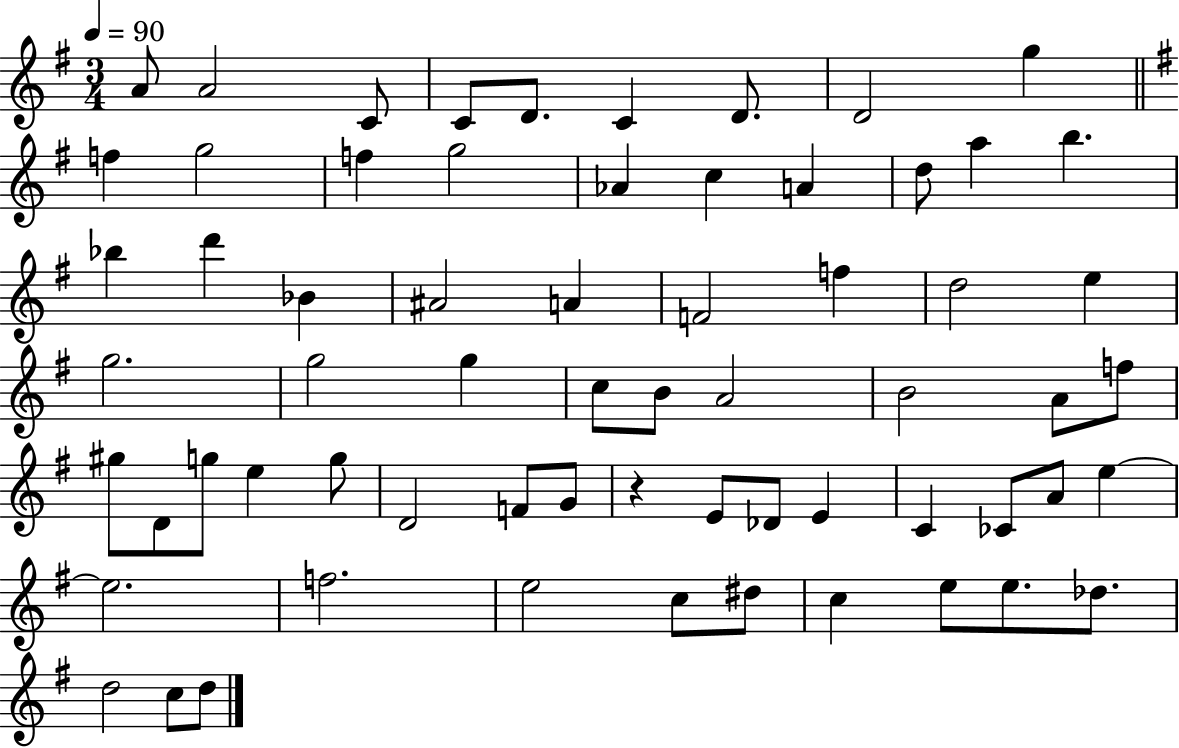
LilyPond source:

{
  \clef treble
  \numericTimeSignature
  \time 3/4
  \key g \major
  \tempo 4 = 90
  a'8 a'2 c'8 | c'8 d'8. c'4 d'8. | d'2 g''4 | \bar "||" \break \key g \major f''4 g''2 | f''4 g''2 | aes'4 c''4 a'4 | d''8 a''4 b''4. | \break bes''4 d'''4 bes'4 | ais'2 a'4 | f'2 f''4 | d''2 e''4 | \break g''2. | g''2 g''4 | c''8 b'8 a'2 | b'2 a'8 f''8 | \break gis''8 d'8 g''8 e''4 g''8 | d'2 f'8 g'8 | r4 e'8 des'8 e'4 | c'4 ces'8 a'8 e''4~ | \break e''2. | f''2. | e''2 c''8 dis''8 | c''4 e''8 e''8. des''8. | \break d''2 c''8 d''8 | \bar "|."
}